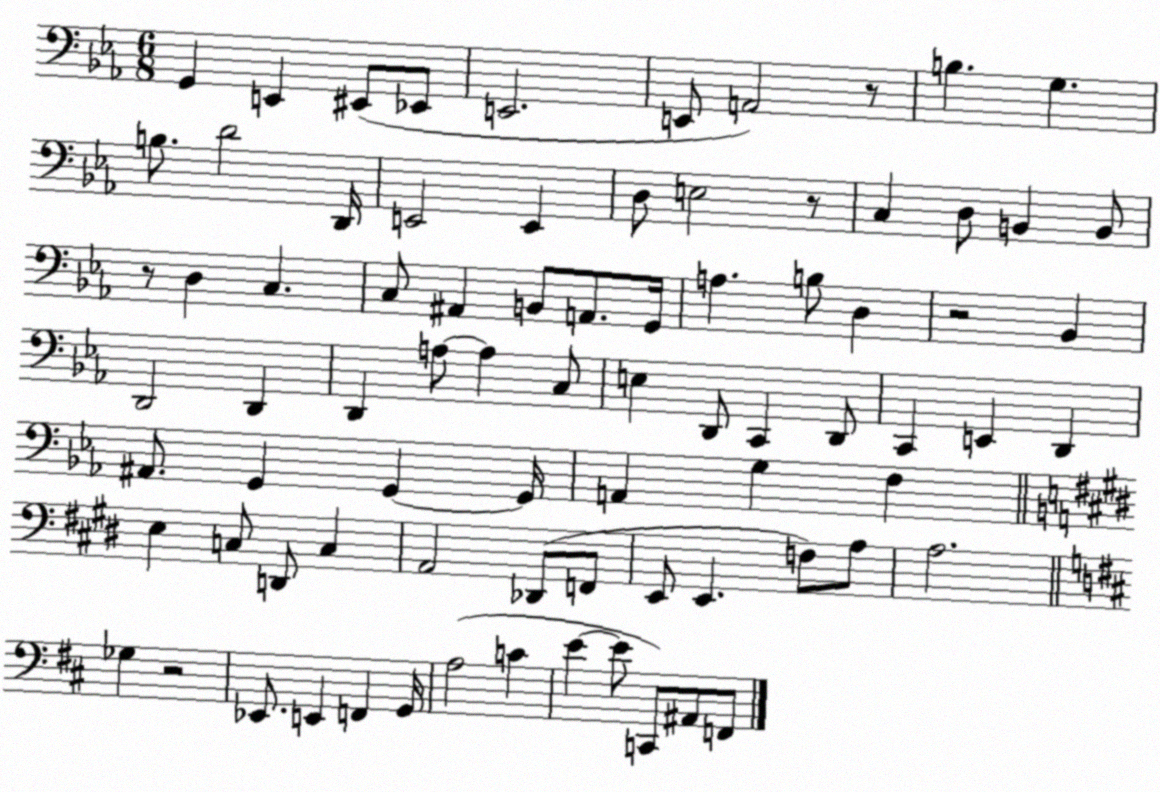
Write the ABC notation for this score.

X:1
T:
M:6/8
L:1/8
K:Eb clef=bass
G,,2 =E,,2 (^E,, _E,, | =E,,6 | =E,, =A,,4) z | =B,3 G,3 |
=B,3/2 D4 D,,/2 | =E,,4 =E,,2 | D, =E,4 z | C,2 D, =B,,2 =B,, |
z D,2 C,3 | C, ^A,,2 =B,, =A,,3/2 G,,/2 | =A,3 =B, D,2 | z4 B,,2 |
D,,4 D,,2 | D,,2 =A,- =A,2 C, | =E,2 D,, C,,2 D,, | C,,2 =E,,2 D,,2 |
^A,,3/2 G,,2 G,,2- G,,/2 | =A,,2 G,2 F,2 ||
K:E clef=bass
E,2 =C, =D,, =C,2 | A,,4 (_D,, =F,, | E,, E,,3 =F,) A, | A,6 ||
K:D clef=bass
_G,2 z4 | _E,,3/2 =E,,2 =F,,2 G,,/2 | (A,4 =C2 | E2- E =C,,) ^A,, =F,, |]